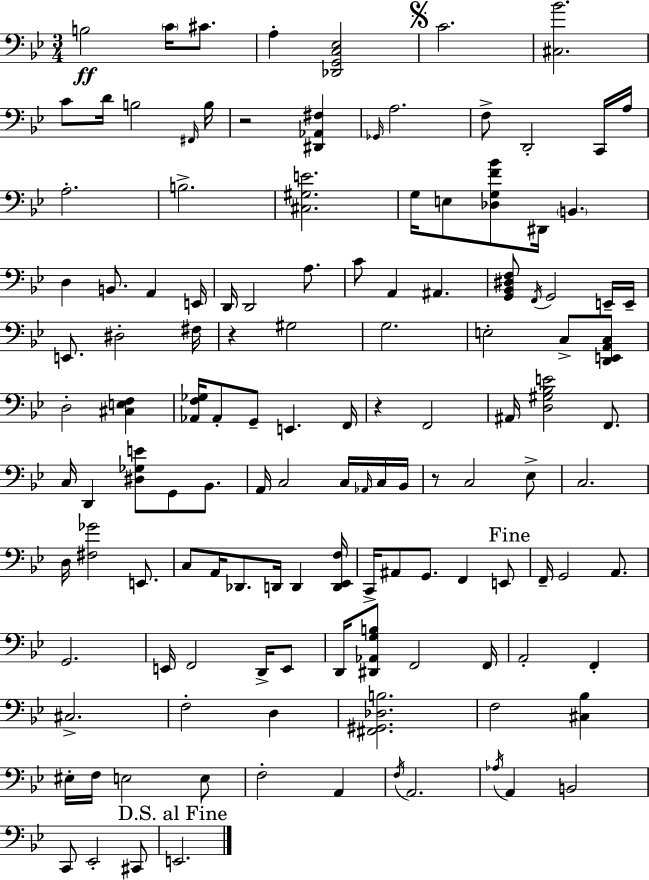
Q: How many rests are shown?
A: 4